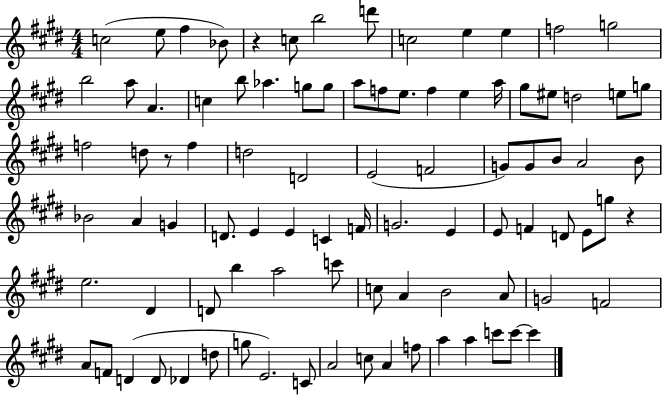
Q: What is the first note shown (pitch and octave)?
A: C5